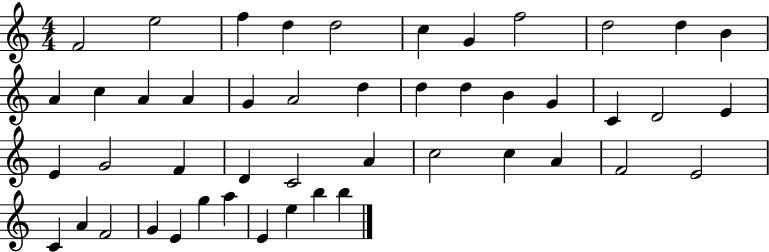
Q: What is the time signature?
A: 4/4